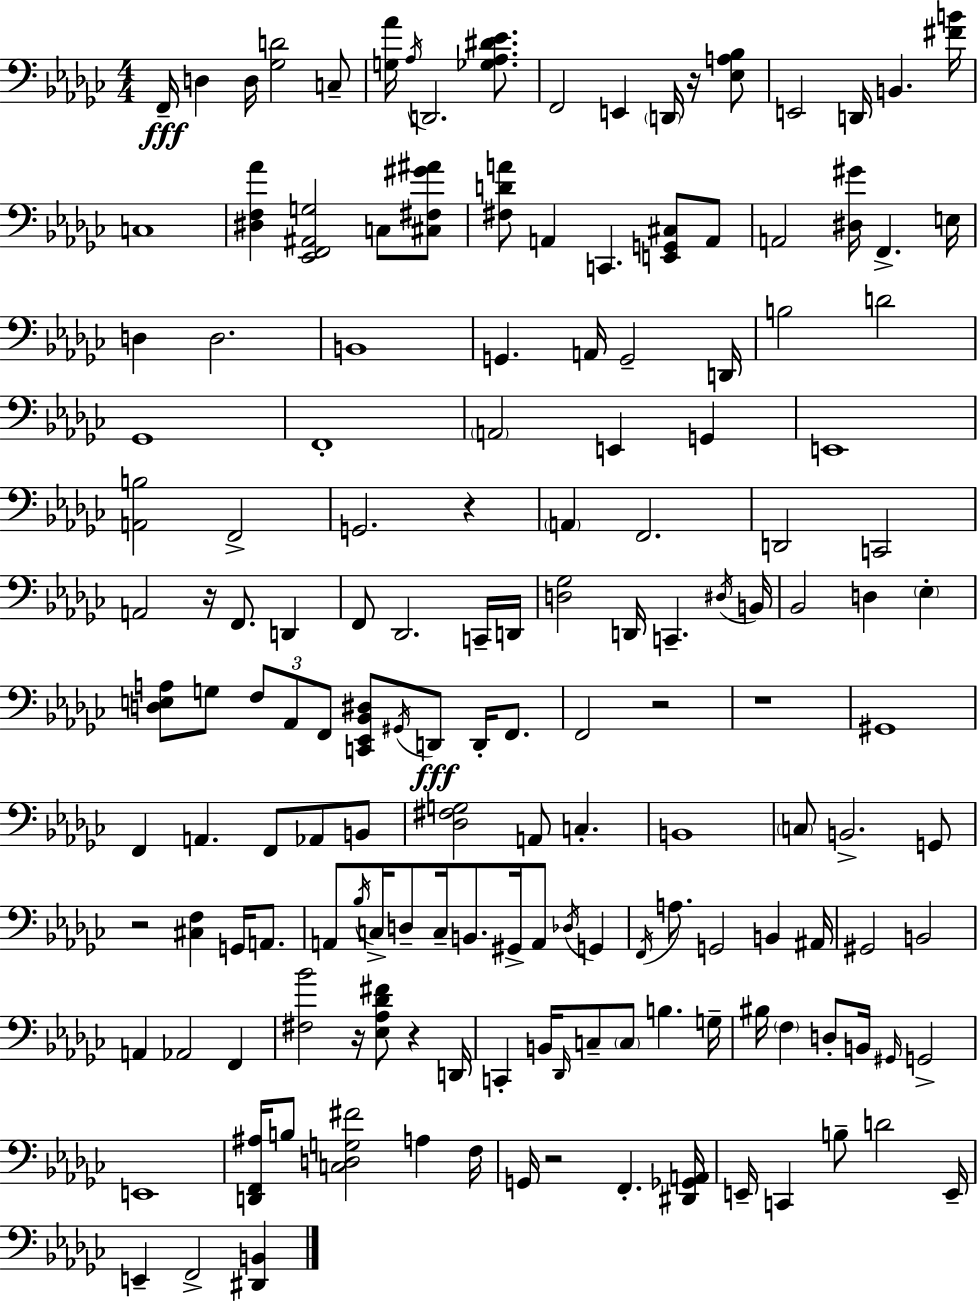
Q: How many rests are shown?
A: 9